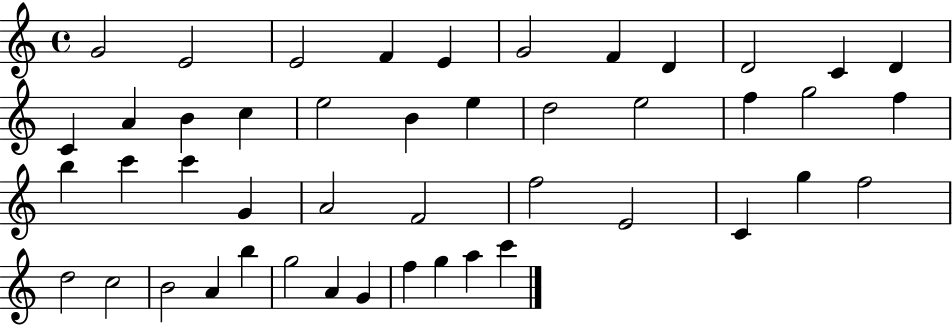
{
  \clef treble
  \time 4/4
  \defaultTimeSignature
  \key c \major
  g'2 e'2 | e'2 f'4 e'4 | g'2 f'4 d'4 | d'2 c'4 d'4 | \break c'4 a'4 b'4 c''4 | e''2 b'4 e''4 | d''2 e''2 | f''4 g''2 f''4 | \break b''4 c'''4 c'''4 g'4 | a'2 f'2 | f''2 e'2 | c'4 g''4 f''2 | \break d''2 c''2 | b'2 a'4 b''4 | g''2 a'4 g'4 | f''4 g''4 a''4 c'''4 | \break \bar "|."
}